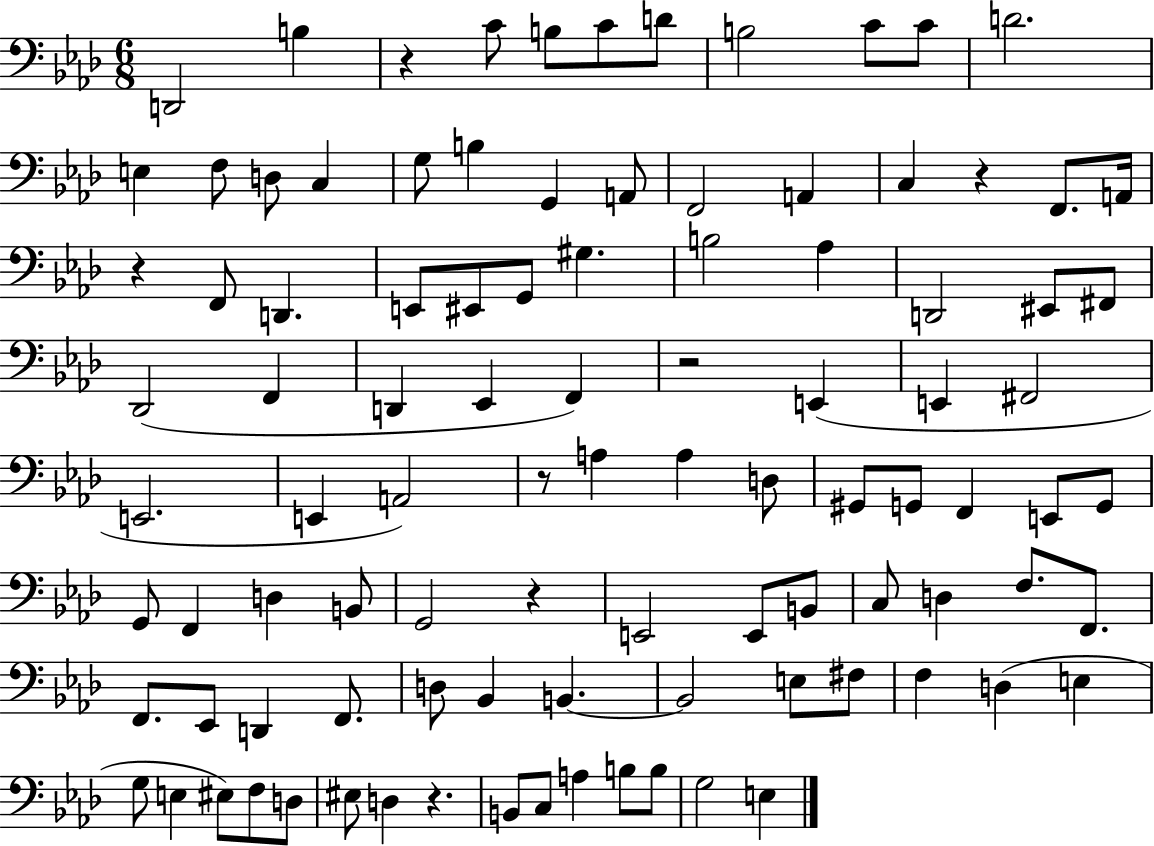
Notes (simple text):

D2/h B3/q R/q C4/e B3/e C4/e D4/e B3/h C4/e C4/e D4/h. E3/q F3/e D3/e C3/q G3/e B3/q G2/q A2/e F2/h A2/q C3/q R/q F2/e. A2/s R/q F2/e D2/q. E2/e E#2/e G2/e G#3/q. B3/h Ab3/q D2/h E#2/e F#2/e Db2/h F2/q D2/q Eb2/q F2/q R/h E2/q E2/q F#2/h E2/h. E2/q A2/h R/e A3/q A3/q D3/e G#2/e G2/e F2/q E2/e G2/e G2/e F2/q D3/q B2/e G2/h R/q E2/h E2/e B2/e C3/e D3/q F3/e. F2/e. F2/e. Eb2/e D2/q F2/e. D3/e Bb2/q B2/q. B2/h E3/e F#3/e F3/q D3/q E3/q G3/e E3/q E#3/e F3/e D3/e E#3/e D3/q R/q. B2/e C3/e A3/q B3/e B3/e G3/h E3/q